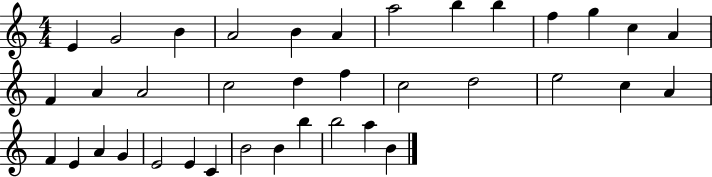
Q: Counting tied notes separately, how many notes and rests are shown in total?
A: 37